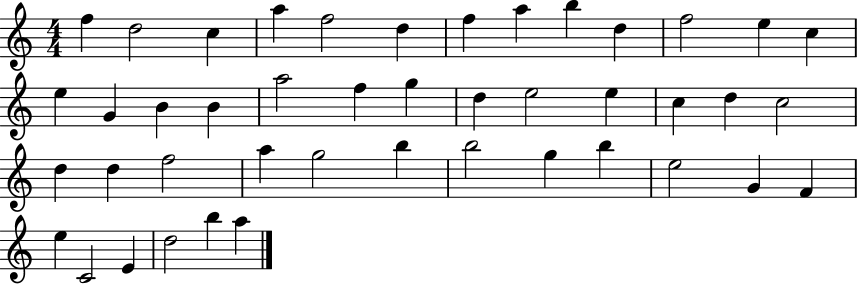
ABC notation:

X:1
T:
M:4/4
L:1/8
K:C
f2 d4 c2 | a2 f4 d2 | f2 a2 b2 d2 | f4 e2 c2 |
e2 G2 B2 B2 | a4 f2 g2 | d2 e4 e2 | c2 d2 c4 |
d2 d2 f4 | a2 g4 b2 | b4 g2 b2 | e4 G2 F2 |
e2 C4 E2 | d4 b2 a2 |]